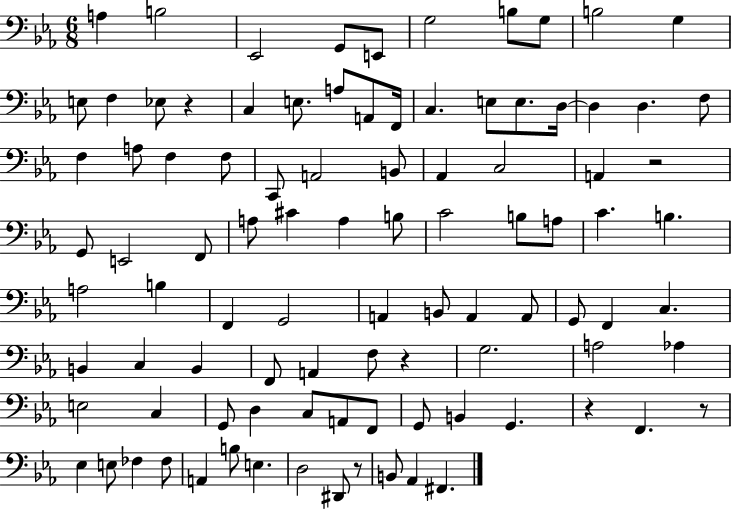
X:1
T:
M:6/8
L:1/8
K:Eb clef=bass
=A,2 =B,4 | E,,4 G,, =E,, | G,4 =B, G, | =B,4 G,2 |
=E, F,2 _E, z2 | C,2 =E,3/2 =A, =A,, F,,/2 | C,3 =E, =E,3/2 D,/2- | D,2 D,3 F, |
F,2 =A, F,2 F, | C,, =A,,4 =B,, | A,,2 C,4 | =A,,2 z4 |
G,, =E,,4 F,, | =A, ^C2 =A,2 =B, | C4 =B, =A, | C3 =B,3 |
=A,4 =B,2 | F,,2 G,,4 | =A,,2 =B,, =A,,2 =A,, | G,, F,,2 C,3 |
=B,,2 C,2 =B,,2 | F,, =A,,2 F, z2 | G,6 | =A,4 _A,2 |
=E,4 C,2 | G,, D,2 C, =A,, F,, | G,, =B,,2 G,,3 | z2 F,,3 z |
E,2 =E, _F,2 _F, | =A,,2 =B, =E,3 | D,4 ^D,, z | =B,, A,,2 ^F,,3 |]